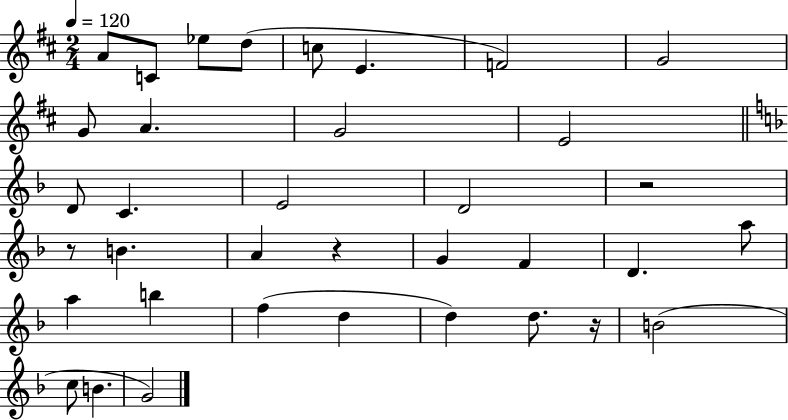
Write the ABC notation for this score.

X:1
T:
M:2/4
L:1/8
Q:1/4=120
K:D
A =C _e (d | =c E3 | =F4) | G4 |
G A3 | G4 | E4 ||
K:F
D C3 | E4 | D4 | z4 |
z =B3 | A2 z2 | G2 F2 | D3 a |
a2 =b2 | (f2 d2 | d2) d3/2 z/2 | (=B4 |
c =B3 | G4) |]